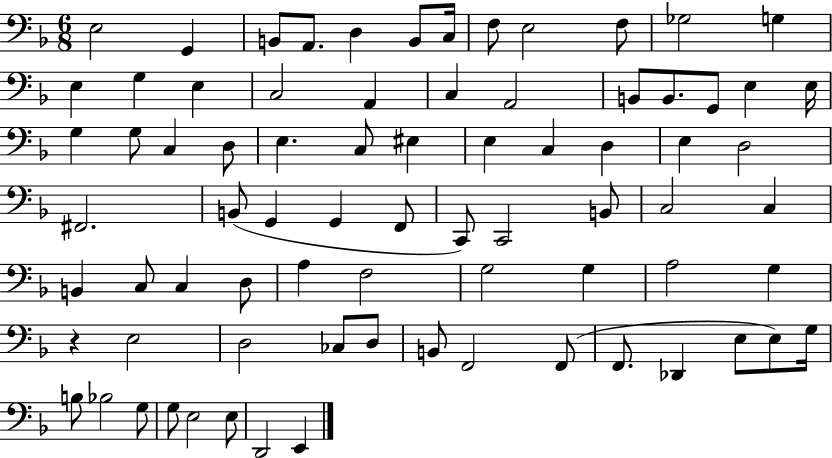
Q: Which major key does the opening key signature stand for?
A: F major